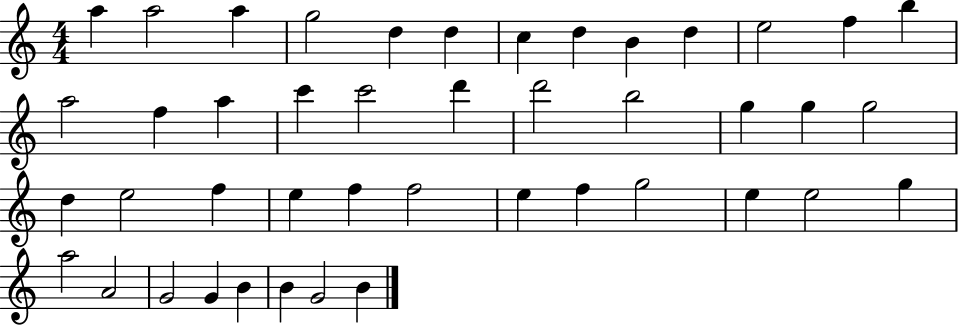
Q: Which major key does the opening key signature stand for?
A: C major